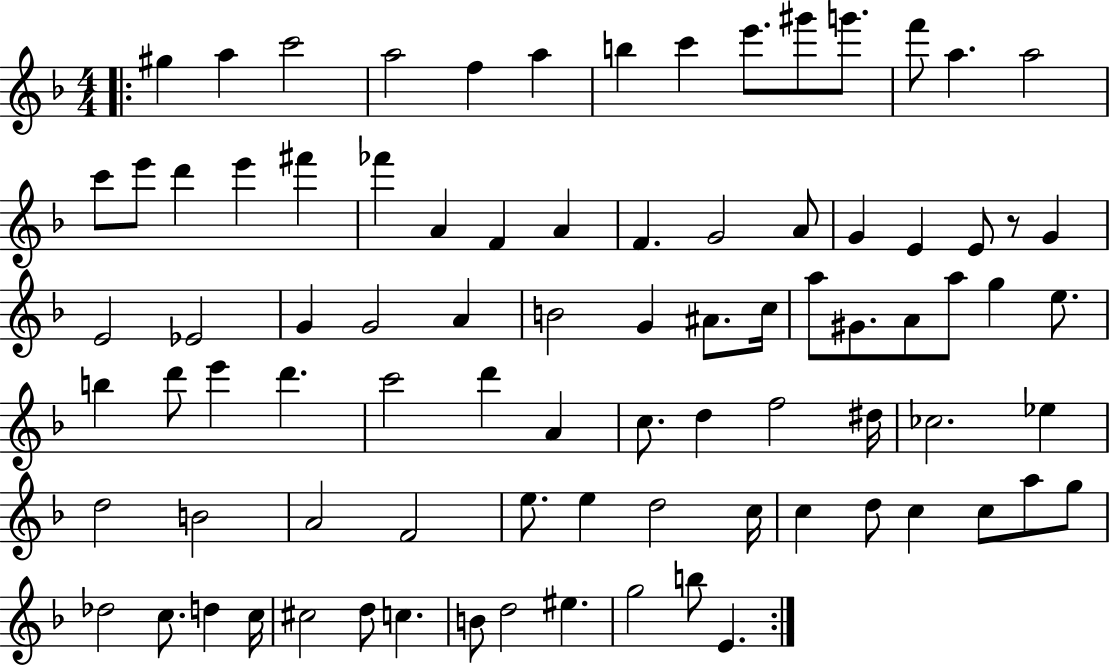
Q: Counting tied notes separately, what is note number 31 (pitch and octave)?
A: E4